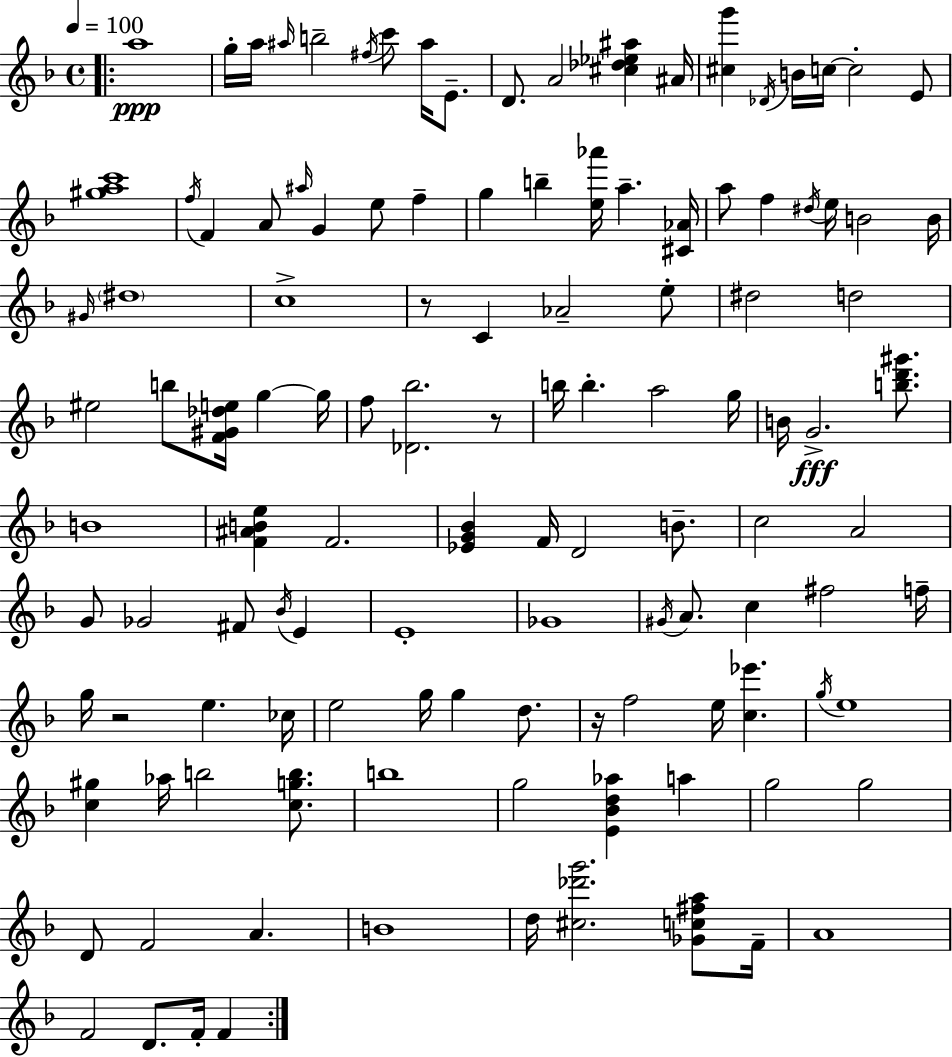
A5/w G5/s A5/s {A#5/s} B5/h {F#5/s} C6/e A#5/s E4/e. D4/e. A4/h [C#5,Db5,Eb5,A#5]/q A#4/s [C#5,G6]/q {Db4/s} B4/s C5/s C5/h E4/e [G#5,A5,C6]/w {F5/s} F4/q A4/e {A#5/s} G4/q E5/e F5/q G5/q B5/q [E5,Ab6]/s A5/q. [C#4,Ab4]/s A5/e F5/q {D#5/s} E5/s B4/h B4/s {G#4/s} D#5/w C5/w R/e C4/q Ab4/h E5/e D#5/h D5/h E#5/h B5/e [F4,G#4,Db5,E5]/s G5/q G5/s F5/e [Db4,Bb5]/h. R/e B5/s B5/q. A5/h G5/s B4/s G4/h. [B5,D6,G#6]/e. B4/w [F4,A#4,B4,E5]/q F4/h. [Eb4,G4,Bb4]/q F4/s D4/h B4/e. C5/h A4/h G4/e Gb4/h F#4/e {Bb4/s} E4/q E4/w Gb4/w {G#4/s} A4/e. C5/q F#5/h F5/s G5/s R/h E5/q. Cb5/s E5/h G5/s G5/q D5/e. R/s F5/h E5/s [C5,Eb6]/q. {G5/s} E5/w [C5,G#5]/q Ab5/s B5/h [C5,G5,B5]/e. B5/w G5/h [E4,Bb4,D5,Ab5]/q A5/q G5/h G5/h D4/e F4/h A4/q. B4/w D5/s [C#5,Db6,G6]/h. [Gb4,C5,F#5,A5]/e F4/s A4/w F4/h D4/e. F4/s F4/q